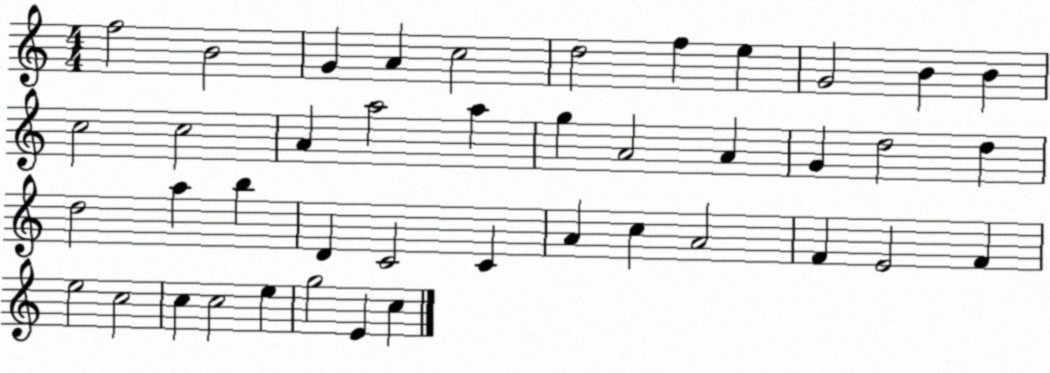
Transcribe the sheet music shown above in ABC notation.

X:1
T:
M:4/4
L:1/8
K:C
f4 B4 | G2 A2 c4 | d4 f2 e2 | G4 B2 B2 |
c4 c4 | A2 a4 a2 | g2 A4 A2 | G2 d4 d2 |
d4 a2 b2 | D2 C4 C2 | A2 c2 A4 | F2 E4 F2 |
e4 c4 | c2 c4 e2 | g4 E2 c2 |]